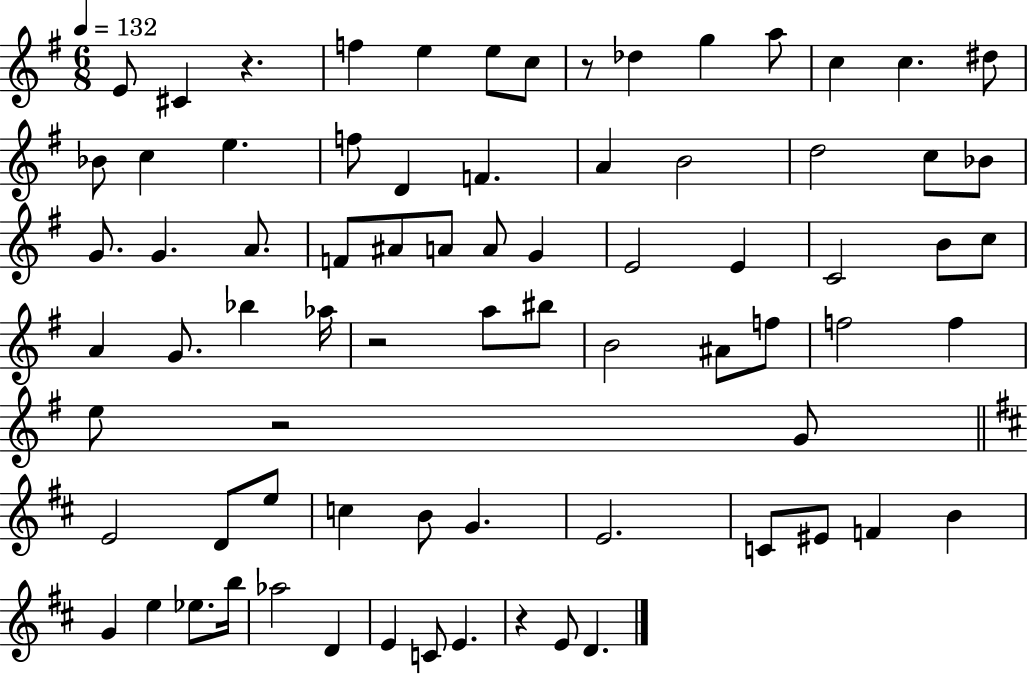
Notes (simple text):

E4/e C#4/q R/q. F5/q E5/q E5/e C5/e R/e Db5/q G5/q A5/e C5/q C5/q. D#5/e Bb4/e C5/q E5/q. F5/e D4/q F4/q. A4/q B4/h D5/h C5/e Bb4/e G4/e. G4/q. A4/e. F4/e A#4/e A4/e A4/e G4/q E4/h E4/q C4/h B4/e C5/e A4/q G4/e. Bb5/q Ab5/s R/h A5/e B#5/e B4/h A#4/e F5/e F5/h F5/q E5/e R/h G4/e E4/h D4/e E5/e C5/q B4/e G4/q. E4/h. C4/e E#4/e F4/q B4/q G4/q E5/q Eb5/e. B5/s Ab5/h D4/q E4/q C4/e E4/q. R/q E4/e D4/q.